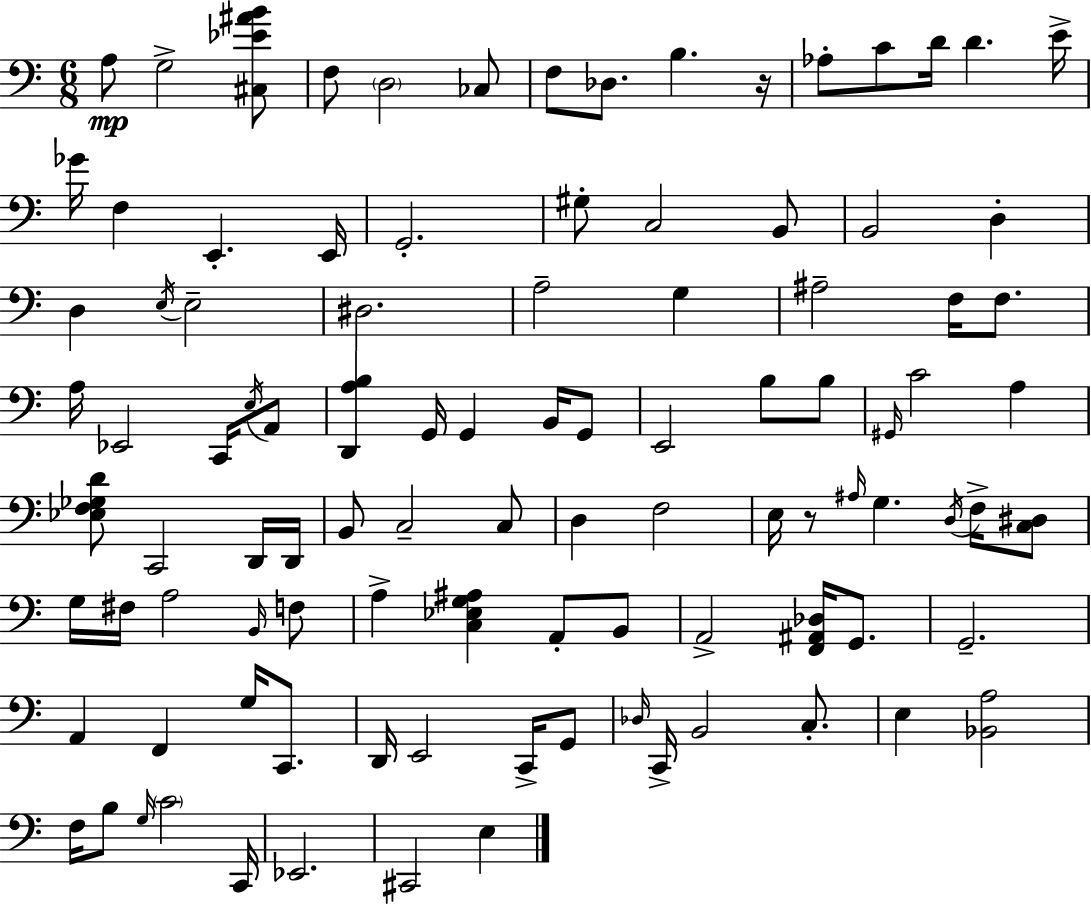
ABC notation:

X:1
T:
M:6/8
L:1/8
K:Am clef=bass
!mp!A, !accent!G,4 [^C,_E^AB] | F, D,4 _C, | F, _D,3/2 B,3 z/2 | ._A, C D/2 D3 !accent!E/2 |
_G/2 F,2 .E,,3 E,,/2 | .G,,6 | .^G, C,4 B,, | B,,4 .D,2 |
D,2 {/E,/2} !tenuto!E,4 | ^D,6 | !tenuto!A,4 G,2 | !tenuto!^A,4 F,/2 F,3/2 |
A,/2 _E,,4 C,,/2 {/=E,/2} A,, | [D,,A,B,]2 G,,/2 G,,2 B,,/2 G,, | E,,4 B, B, | {^G,,/2} C4 A,2 |
[_E,F,_G,D] C,,4 D,,/2 D,,/2 | B,, !tenuto!C,4 C, | D,2 F,4 | E,/2 z {^A,/2} G,3 {/D,/2} !accent!F,/2 [C,^D,] |
G,/2 ^F,/2 A,4 {B,,/2} =F, | !accent!A,2 [C,_E,G,^A,]2 .=A,, B,, | !accent!A,,4 [F,,^A,,_D,]/2 G,,3/2 | !tenuto!G,,6 |
A,,2 F,,2 G,/2 C,,3/2 | D,,/2 E,,4 !accent!C,,/2 G,, | {_D,/2} !accent!C,,/2 B,,4 .C,3/2 | E,2 [_B,,A,]4 |
F,/2 B, {G,/2} C4 C,,/2 | _E,,6 | ^C,,4 E,2 |]